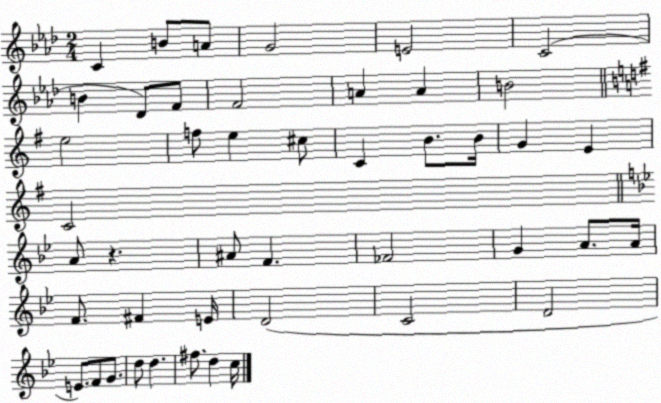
X:1
T:
M:2/4
L:1/8
K:Ab
C2 =B =A | G4 | =E4 | (C4 |
=B2 D) F | F4 | =A2 =A2 | =B4 ||
K:G
e4 | =f e2 ^c | C2 B3/2 B/2 | G2 E2 |
C4 ||
K:Gm
A z3 | ^A F3 | _F4 | G2 A3/2 A/2 |
F3/2 ^F2 =E/2 | (D4 | C4 | D4 |
=E3/2) F G3/2 | d d3 | ^f3/2 d2 c/2 |]